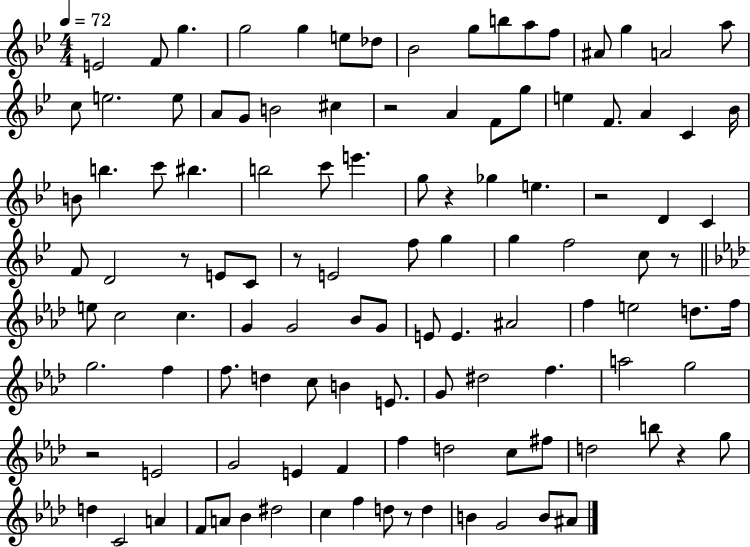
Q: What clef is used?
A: treble